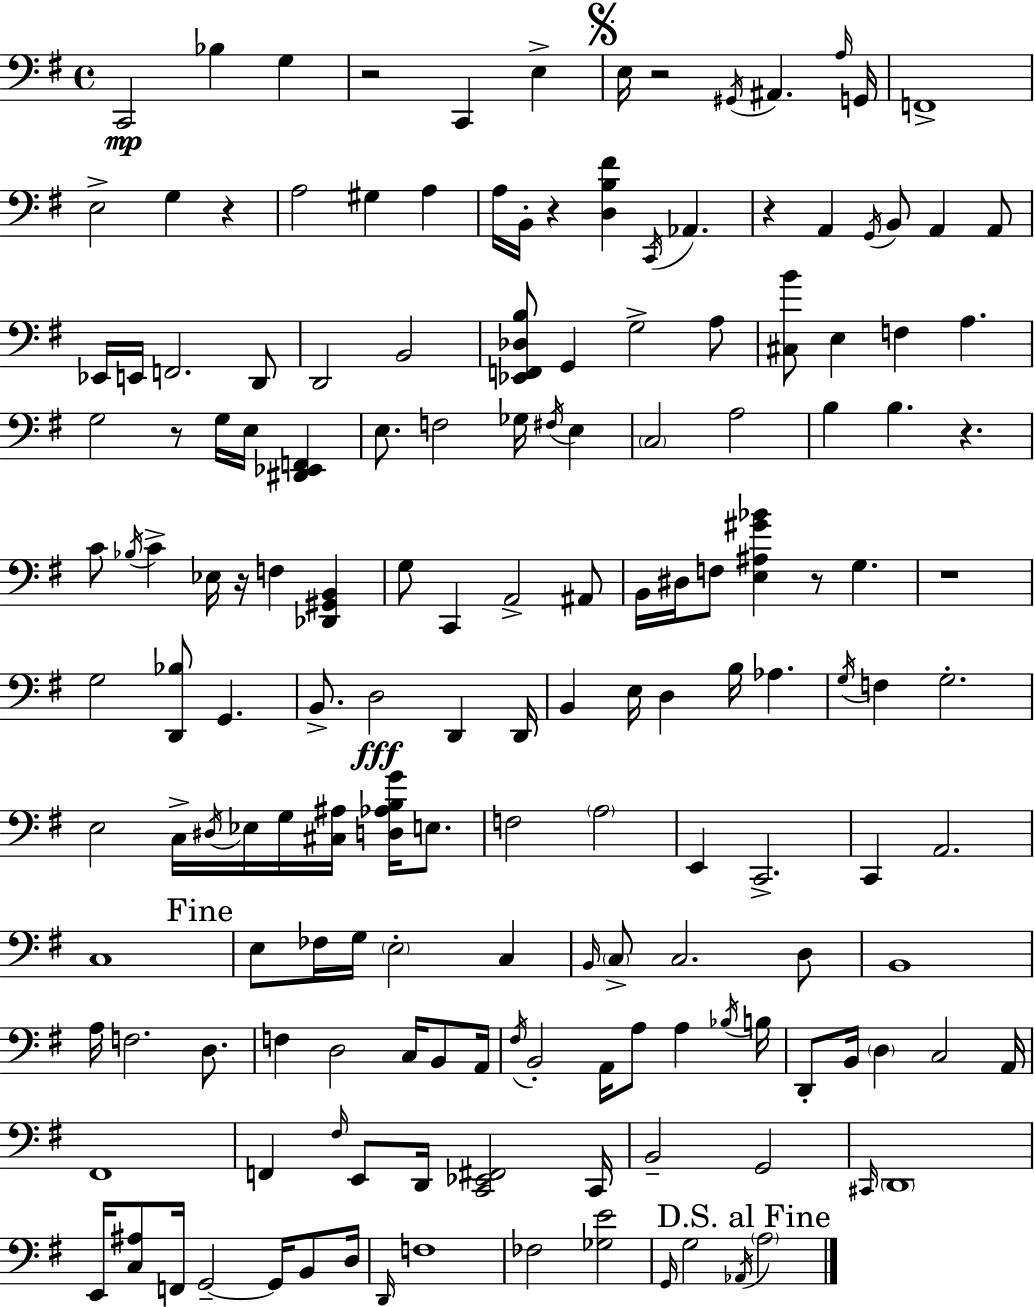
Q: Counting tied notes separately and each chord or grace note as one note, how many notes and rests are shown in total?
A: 164